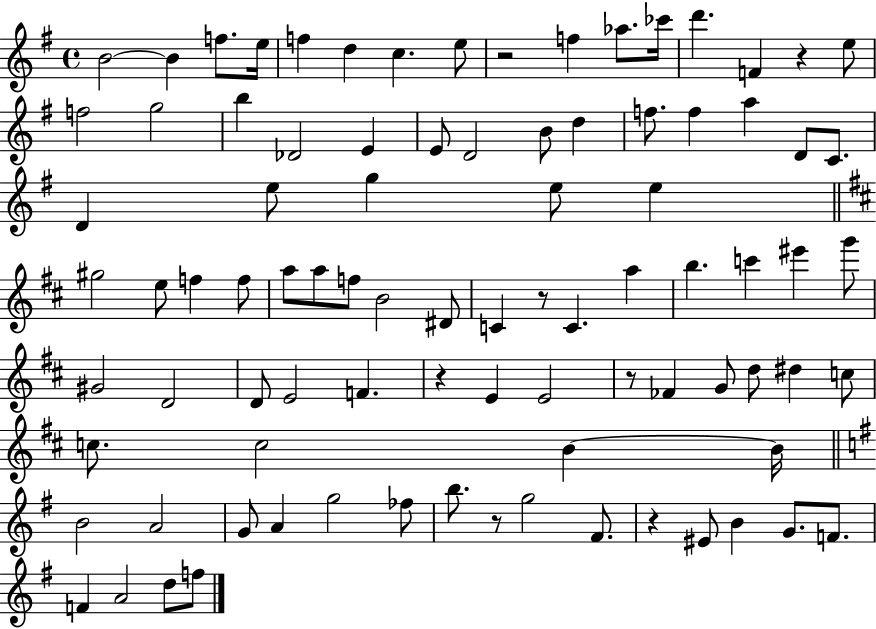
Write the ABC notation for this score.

X:1
T:
M:C
L:1/8
K:G
B4- B2 =f3/2 e/2 | =f2 d2 c3 e | z4 =f2 _a3/2 _c'/2 | d'3 =F2 z2 e |
=f4 g4 | b2 _D4 E2 | E D4 B d2 | =f3/2 =f2 a2 D C3/2 |
D2 e g2 e e2 ||
K:Bm
^g4 e =f2 =f | a a =f B4 ^D | =C2 z =C3 a2 | b3 =c'2 ^e'2 g' |
^G4 D4 | D E4 =F3 | z2 E2 E4 | z _F2 G d ^d2 =c |
=c3/2 =c4 B2- B/2 ||
K:G
B4 A4 | G A2 g4 _f | b3/2 z g4 F3/2 | z2 ^E B2 G3/2 =F3/2 |
=F2 A4 d =f |]